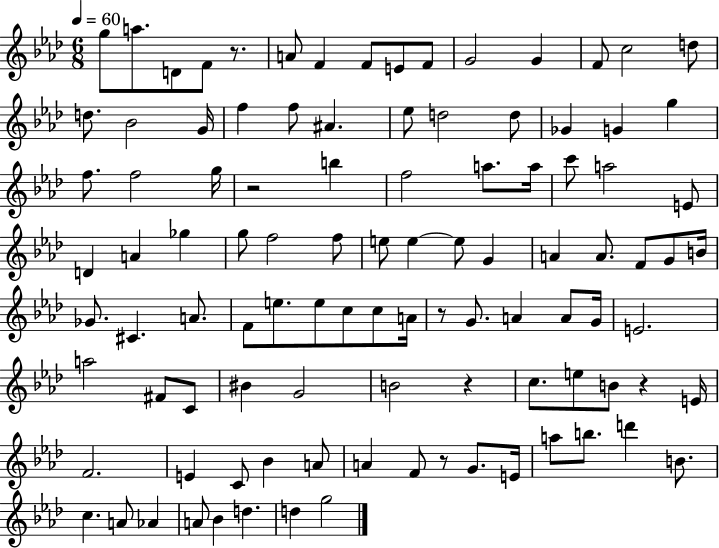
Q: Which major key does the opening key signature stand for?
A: Ab major